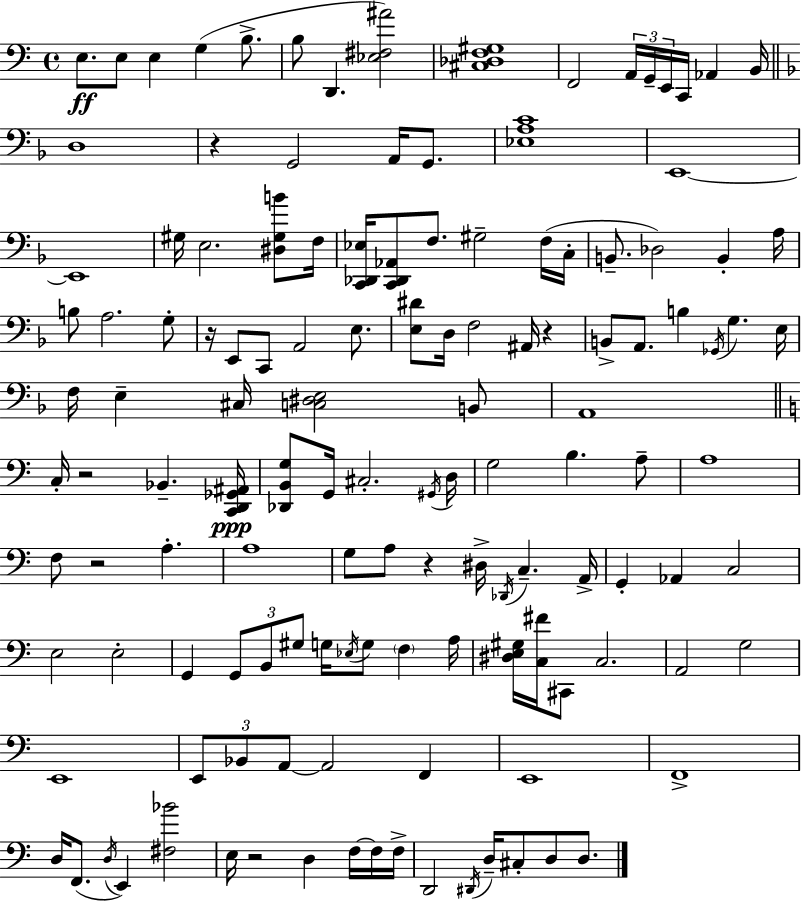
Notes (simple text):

E3/e. E3/e E3/q G3/q B3/e. B3/e D2/q. [Eb3,F#3,A#4]/h [C#3,Db3,F3,G#3]/w F2/h 3(A2/s G2/s E2/s) C2/s Ab2/q B2/s D3/w R/q G2/h A2/s G2/e. [Eb3,A3,C4]/w E2/w E2/w G#3/s E3/h. [D#3,G#3,B4]/e F3/s [C2,Db2,Eb3]/s [C2,Db2,Ab2]/e F3/e. G#3/h F3/s C3/s B2/e. Db3/h B2/q A3/s B3/e A3/h. G3/e R/s E2/e C2/e A2/h E3/e. [E3,D#4]/e D3/s F3/h A#2/s R/q B2/e A2/e. B3/q {Gb2/s} G3/q. E3/s F3/s E3/q C#3/s [C3,D#3,E3]/h B2/e A2/w C3/s R/h Bb2/q. [C2,D2,Gb2,A#2]/s [Db2,B2,G3]/e G2/s C#3/h. {G#2/s} D3/s G3/h B3/q. A3/e A3/w F3/e R/h A3/q. A3/w G3/e A3/e R/q D#3/s {Db2/s} C3/q. A2/s G2/q Ab2/q C3/h E3/h E3/h G2/q 3(G2/e B2/e G#3/e) G3/s {Eb3/s} G3/e F3/q A3/s [D#3,E3,G#3]/s [C3,F#4]/s C#2/e C3/h. A2/h G3/h E2/w 3(E2/e Bb2/e A2/e) A2/h F2/q E2/w F2/w D3/s F2/e. {D3/s} E2/q [F#3,Bb4]/h E3/s R/h D3/q F3/s F3/s F3/s D2/h {D#2/s} D3/s C#3/e D3/e D3/e.